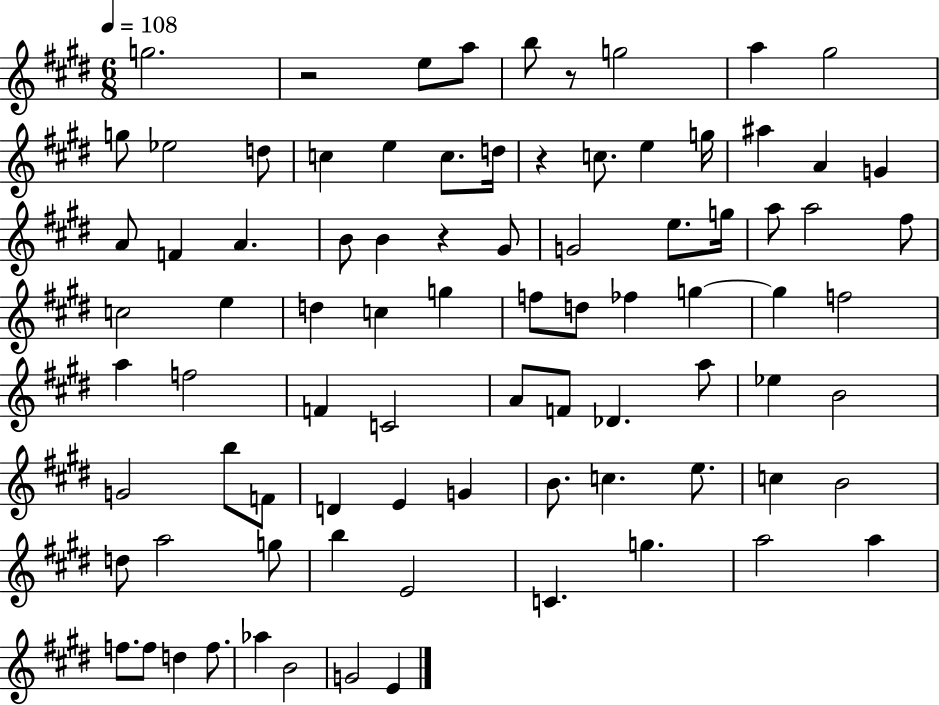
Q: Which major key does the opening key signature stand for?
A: E major